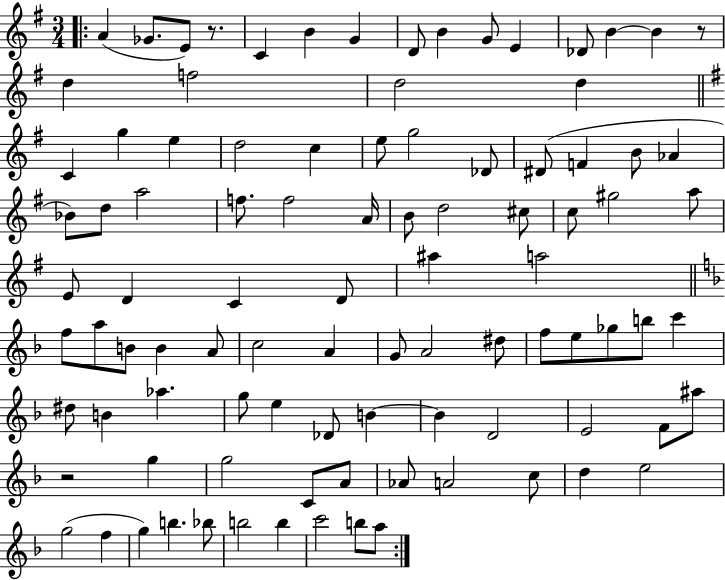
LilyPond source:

{
  \clef treble
  \numericTimeSignature
  \time 3/4
  \key g \major
  \repeat volta 2 { \bar ".|:" a'4( ges'8. e'8) r8. | c'4 b'4 g'4 | d'8 b'4 g'8 e'4 | des'8 b'4~ b'4 r8 | \break d''4 f''2 | d''2 d''4 | \bar "||" \break \key g \major c'4 g''4 e''4 | d''2 c''4 | e''8 g''2 des'8 | dis'8( f'4 b'8 aes'4 | \break bes'8) d''8 a''2 | f''8. f''2 a'16 | b'8 d''2 cis''8 | c''8 gis''2 a''8 | \break e'8 d'4 c'4 d'8 | ais''4 a''2 | \bar "||" \break \key f \major f''8 a''8 b'8 b'4 a'8 | c''2 a'4 | g'8 a'2 dis''8 | f''8 e''8 ges''8 b''8 c'''4 | \break dis''8 b'4 aes''4. | g''8 e''4 des'8 b'4~ | b'4 d'2 | e'2 f'8 ais''8 | \break r2 g''4 | g''2 c'8 a'8 | aes'8 a'2 c''8 | d''4 e''2 | \break g''2( f''4 | g''4) b''4. bes''8 | b''2 b''4 | c'''2 b''8 a''8 | \break }
}